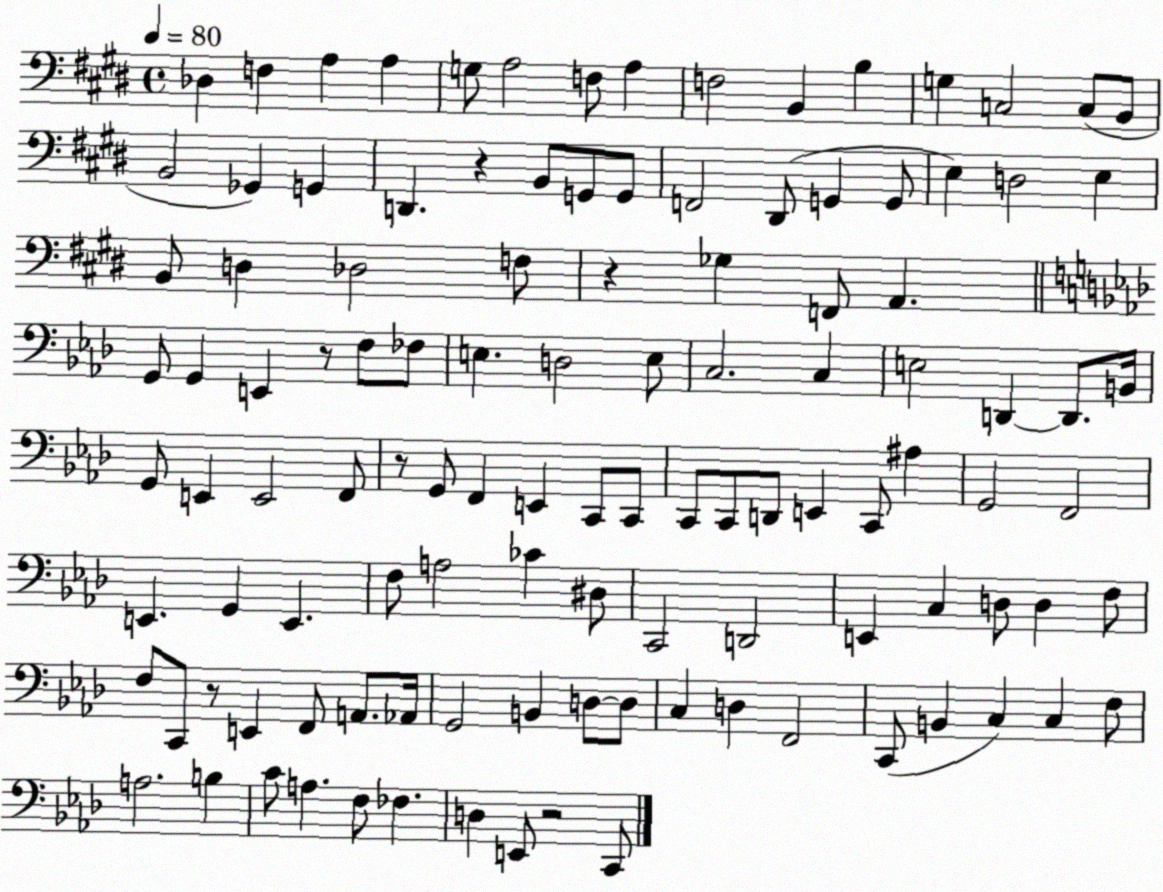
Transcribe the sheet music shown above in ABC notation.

X:1
T:
M:C
L:1/8
Q:1/4=80
K:E clef=bass
_D,2 =F,2 A,2 A,2 | =G, A,4 =F, A,2 | =F,4 B,,2 B,2 | =G,2 =C,4 (=C, B,, |
B,,4 _G,,2) =G,,2 | =D,,3 z2 B,, =G,, =G,, | =F,,4 (D,, =G,,2 =G,, | E,2) =D,4 E,2 |
B,, =D,2 _D,4 =F, | z2 _G,2 =F,, A,,3 ||
K:Fm clef=bass
G,, G,,2 =E,,2 z F, _F, | =E,3 =D,4 =E, | C,6 C,2 | =E,4 =D,,2- =D,,3/2 =B,,/2 |
G,, =E,,2 =E,,4 F,, | z G,, F,,2 =E,,2 C,, C,, | C,, C,, =D,, =E,,2 C,, ^A,2 | G,,4 F,,4 |
=E,,3 G,,2 =E,,3 | F, =A,4 _C2 ^D, | C,,4 =D,,4 | =E,,2 C,2 =D, =D,2 F, |
F, C,, z =E,,2 F,, =A,,3/2 _A,,/2 | G,,4 =B,,2 =D,- =D, | C,2 =D,2 F,,4 | (C,, =B,,2 C,2) C,2 F, |
=A,6 =B,2 | C =A,3 F, _F,3 | =D,2 =E,, z4 C,, |]